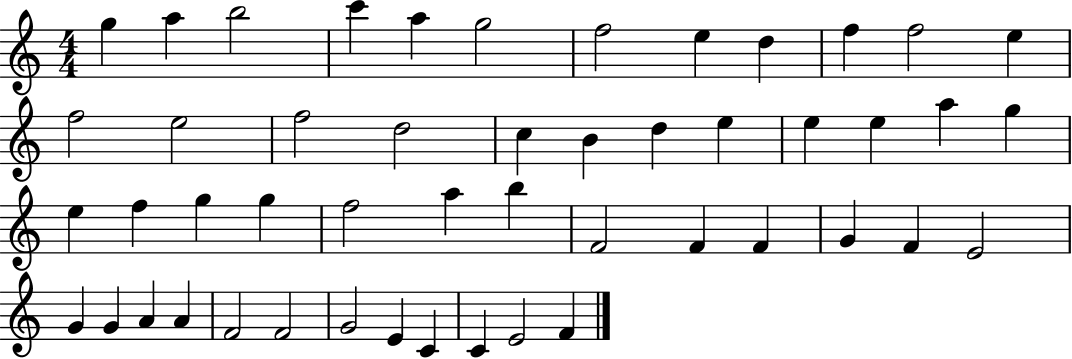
G5/q A5/q B5/h C6/q A5/q G5/h F5/h E5/q D5/q F5/q F5/h E5/q F5/h E5/h F5/h D5/h C5/q B4/q D5/q E5/q E5/q E5/q A5/q G5/q E5/q F5/q G5/q G5/q F5/h A5/q B5/q F4/h F4/q F4/q G4/q F4/q E4/h G4/q G4/q A4/q A4/q F4/h F4/h G4/h E4/q C4/q C4/q E4/h F4/q